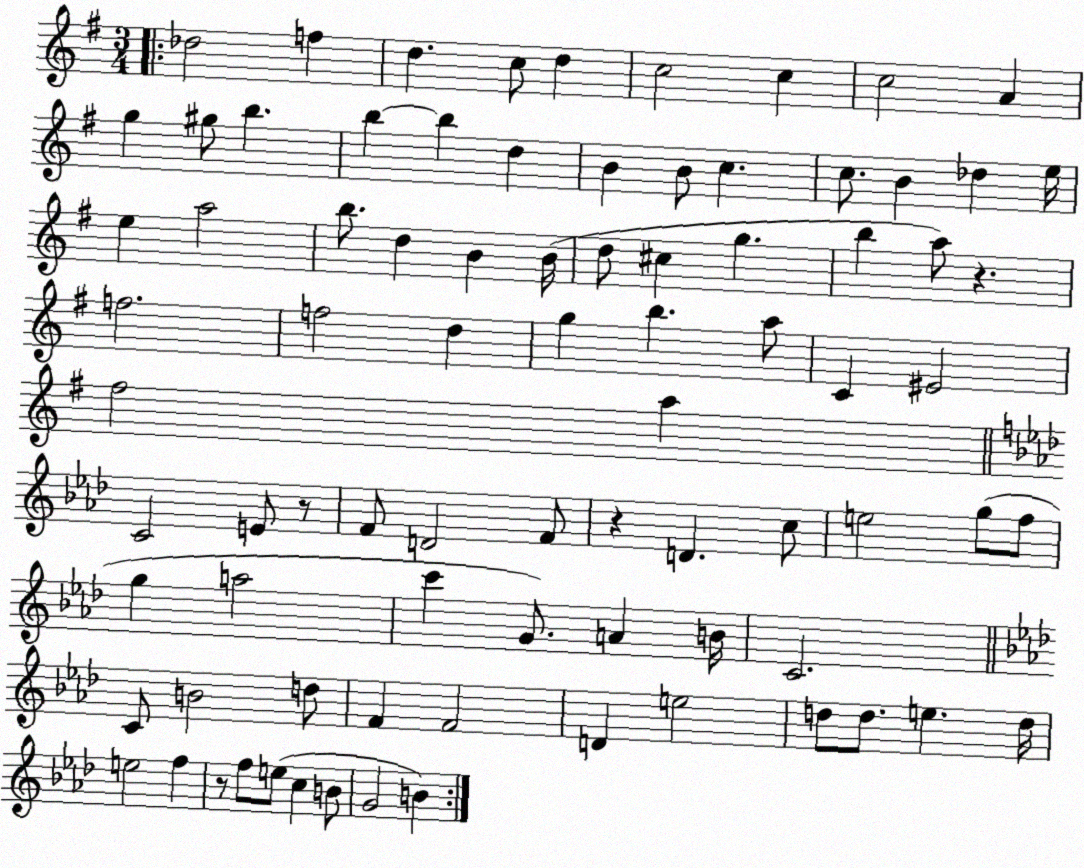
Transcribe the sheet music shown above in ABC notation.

X:1
T:
M:3/4
L:1/8
K:G
|: _d4 =f2 | d3 c d2 | c4 c2 | c4 A2 |
g2 ^g b3 | b2- b2 d2 | B2 B c3 | c3/2 B2 _d2 e/2 |
e2 a4 | b3/2 d2 B2 (B/2 | d ^c2 g3 | b2 a) z3 |
=f6 | =f4 d2 | g2 b3 a | C2 ^E4 |
f4 a2 ||
K:Ab
C4 =E z | F =D4 F | z2 =D3 c | =e4 (g f |
g2 =a4 | c'2 G3/2) =A2 =B/2 | C6 ||
K:Fm
C =B4 =d | F2 F4 | =D2 =e4 | =d =d3/2 =e3 =d/2 |
=e4 f2 | z f (=e c2 =B | G4 =B2) :|